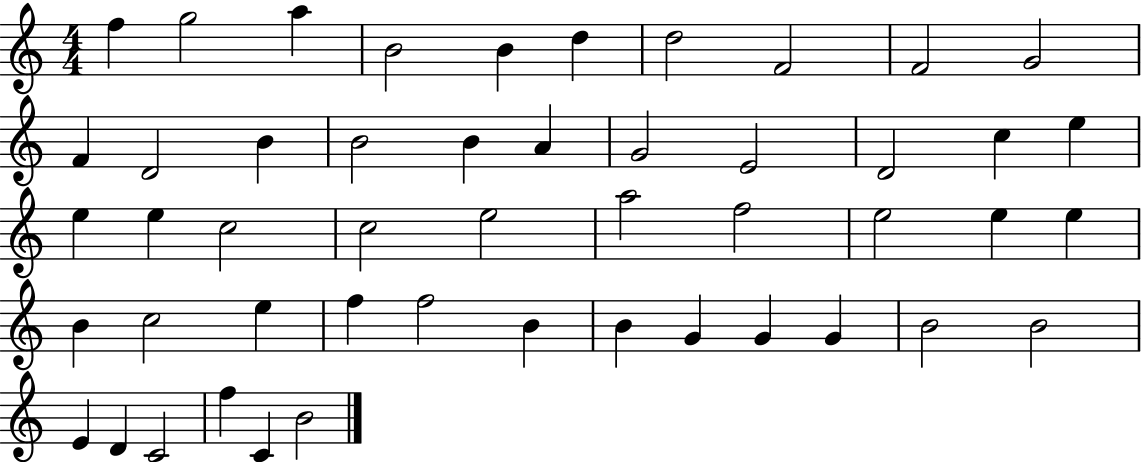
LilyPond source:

{
  \clef treble
  \numericTimeSignature
  \time 4/4
  \key c \major
  f''4 g''2 a''4 | b'2 b'4 d''4 | d''2 f'2 | f'2 g'2 | \break f'4 d'2 b'4 | b'2 b'4 a'4 | g'2 e'2 | d'2 c''4 e''4 | \break e''4 e''4 c''2 | c''2 e''2 | a''2 f''2 | e''2 e''4 e''4 | \break b'4 c''2 e''4 | f''4 f''2 b'4 | b'4 g'4 g'4 g'4 | b'2 b'2 | \break e'4 d'4 c'2 | f''4 c'4 b'2 | \bar "|."
}